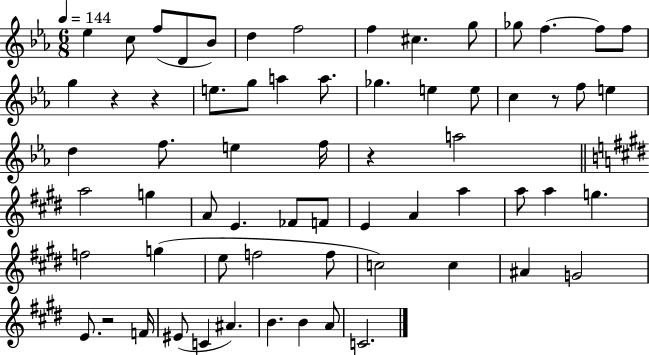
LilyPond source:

{
  \clef treble
  \numericTimeSignature
  \time 6/8
  \key ees \major
  \tempo 4 = 144
  ees''4 c''8 f''8( d'8 bes'8) | d''4 f''2 | f''4 cis''4. g''8 | ges''8 f''4.~ f''8 f''8 | \break g''4 r4 r4 | e''8. g''8 a''4 a''8. | ges''4. e''4 e''8 | c''4 r8 f''8 e''4 | \break d''4 f''8. e''4 f''16 | r4 a''2 | \bar "||" \break \key e \major a''2 g''4 | a'8 e'4. fes'8 f'8 | e'4 a'4 a''4 | a''8 a''4 g''4. | \break f''2 g''4( | e''8 f''2 f''8 | c''2) c''4 | ais'4 g'2 | \break e'8. r2 f'16 | eis'8( c'4 ais'4.) | b'4. b'4 a'8 | c'2. | \break \bar "|."
}